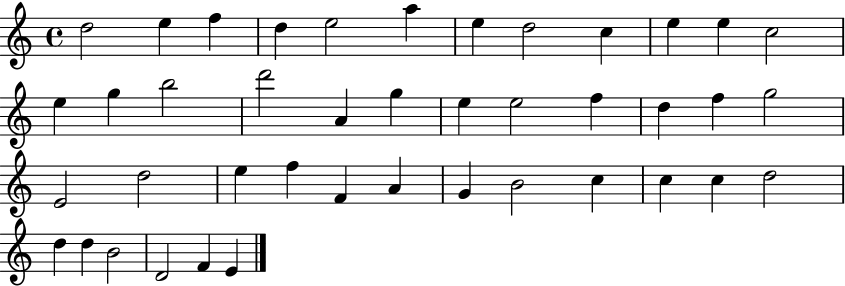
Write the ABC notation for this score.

X:1
T:
M:C
L:1/8
K:C
d4 e2 f2 | d2 e4 a2 | e2 d4 c2 | e2 e2 c4 |
e2 g2 b4 | d'4 A2 g2 | e2 e4 f2 | d2 f2 g4 |
E4 d4 | e2 f2 F2 A2 | G2 B4 c2 | c2 c2 d4 |
d2 d2 B4 | D4 F2 E2 |]